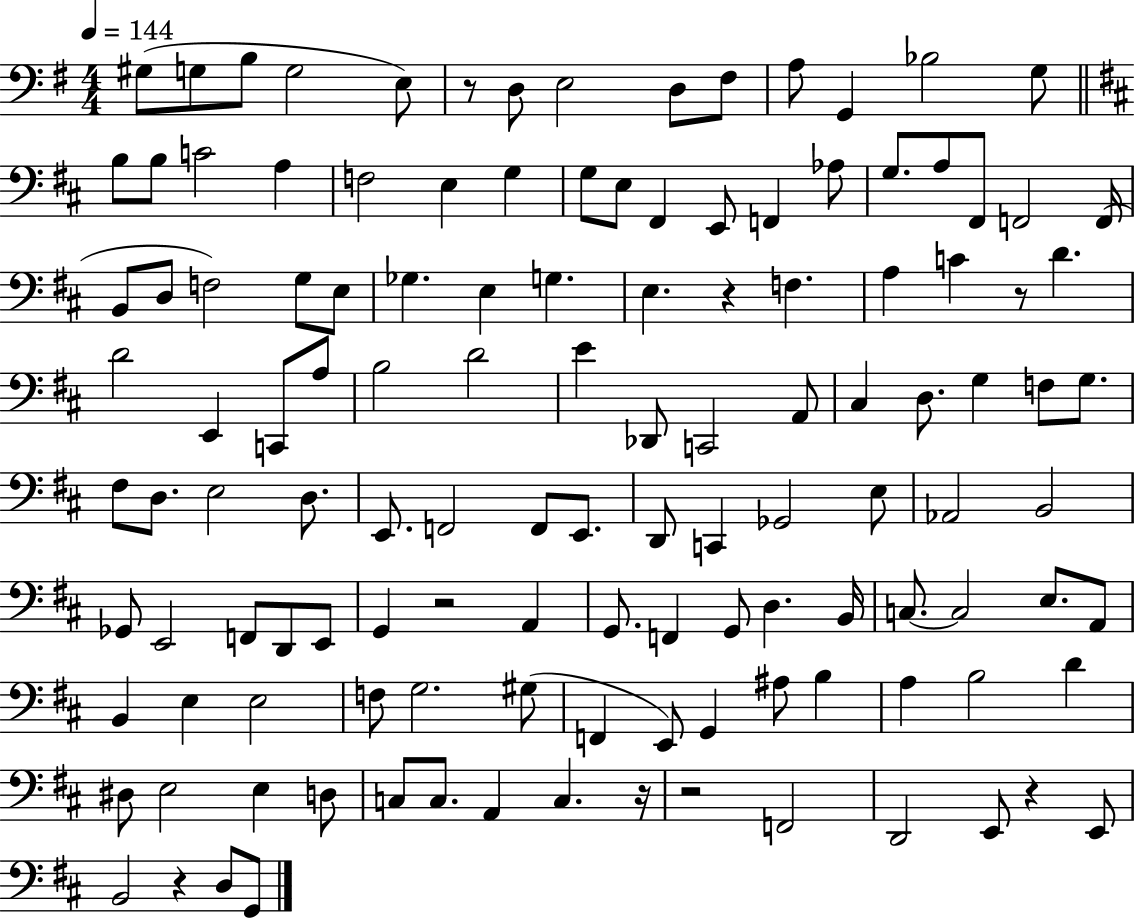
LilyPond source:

{
  \clef bass
  \numericTimeSignature
  \time 4/4
  \key g \major
  \tempo 4 = 144
  gis8( g8 b8 g2 e8) | r8 d8 e2 d8 fis8 | a8 g,4 bes2 g8 | \bar "||" \break \key b \minor b8 b8 c'2 a4 | f2 e4 g4 | g8 e8 fis,4 e,8 f,4 aes8 | g8. a8 fis,8 f,2 f,16( | \break b,8 d8 f2) g8 e8 | ges4. e4 g4. | e4. r4 f4. | a4 c'4 r8 d'4. | \break d'2 e,4 c,8 a8 | b2 d'2 | e'4 des,8 c,2 a,8 | cis4 d8. g4 f8 g8. | \break fis8 d8. e2 d8. | e,8. f,2 f,8 e,8. | d,8 c,4 ges,2 e8 | aes,2 b,2 | \break ges,8 e,2 f,8 d,8 e,8 | g,4 r2 a,4 | g,8. f,4 g,8 d4. b,16 | c8.~ c2 e8. a,8 | \break b,4 e4 e2 | f8 g2. gis8( | f,4 e,8) g,4 ais8 b4 | a4 b2 d'4 | \break dis8 e2 e4 d8 | c8 c8. a,4 c4. r16 | r2 f,2 | d,2 e,8 r4 e,8 | \break b,2 r4 d8 g,8 | \bar "|."
}